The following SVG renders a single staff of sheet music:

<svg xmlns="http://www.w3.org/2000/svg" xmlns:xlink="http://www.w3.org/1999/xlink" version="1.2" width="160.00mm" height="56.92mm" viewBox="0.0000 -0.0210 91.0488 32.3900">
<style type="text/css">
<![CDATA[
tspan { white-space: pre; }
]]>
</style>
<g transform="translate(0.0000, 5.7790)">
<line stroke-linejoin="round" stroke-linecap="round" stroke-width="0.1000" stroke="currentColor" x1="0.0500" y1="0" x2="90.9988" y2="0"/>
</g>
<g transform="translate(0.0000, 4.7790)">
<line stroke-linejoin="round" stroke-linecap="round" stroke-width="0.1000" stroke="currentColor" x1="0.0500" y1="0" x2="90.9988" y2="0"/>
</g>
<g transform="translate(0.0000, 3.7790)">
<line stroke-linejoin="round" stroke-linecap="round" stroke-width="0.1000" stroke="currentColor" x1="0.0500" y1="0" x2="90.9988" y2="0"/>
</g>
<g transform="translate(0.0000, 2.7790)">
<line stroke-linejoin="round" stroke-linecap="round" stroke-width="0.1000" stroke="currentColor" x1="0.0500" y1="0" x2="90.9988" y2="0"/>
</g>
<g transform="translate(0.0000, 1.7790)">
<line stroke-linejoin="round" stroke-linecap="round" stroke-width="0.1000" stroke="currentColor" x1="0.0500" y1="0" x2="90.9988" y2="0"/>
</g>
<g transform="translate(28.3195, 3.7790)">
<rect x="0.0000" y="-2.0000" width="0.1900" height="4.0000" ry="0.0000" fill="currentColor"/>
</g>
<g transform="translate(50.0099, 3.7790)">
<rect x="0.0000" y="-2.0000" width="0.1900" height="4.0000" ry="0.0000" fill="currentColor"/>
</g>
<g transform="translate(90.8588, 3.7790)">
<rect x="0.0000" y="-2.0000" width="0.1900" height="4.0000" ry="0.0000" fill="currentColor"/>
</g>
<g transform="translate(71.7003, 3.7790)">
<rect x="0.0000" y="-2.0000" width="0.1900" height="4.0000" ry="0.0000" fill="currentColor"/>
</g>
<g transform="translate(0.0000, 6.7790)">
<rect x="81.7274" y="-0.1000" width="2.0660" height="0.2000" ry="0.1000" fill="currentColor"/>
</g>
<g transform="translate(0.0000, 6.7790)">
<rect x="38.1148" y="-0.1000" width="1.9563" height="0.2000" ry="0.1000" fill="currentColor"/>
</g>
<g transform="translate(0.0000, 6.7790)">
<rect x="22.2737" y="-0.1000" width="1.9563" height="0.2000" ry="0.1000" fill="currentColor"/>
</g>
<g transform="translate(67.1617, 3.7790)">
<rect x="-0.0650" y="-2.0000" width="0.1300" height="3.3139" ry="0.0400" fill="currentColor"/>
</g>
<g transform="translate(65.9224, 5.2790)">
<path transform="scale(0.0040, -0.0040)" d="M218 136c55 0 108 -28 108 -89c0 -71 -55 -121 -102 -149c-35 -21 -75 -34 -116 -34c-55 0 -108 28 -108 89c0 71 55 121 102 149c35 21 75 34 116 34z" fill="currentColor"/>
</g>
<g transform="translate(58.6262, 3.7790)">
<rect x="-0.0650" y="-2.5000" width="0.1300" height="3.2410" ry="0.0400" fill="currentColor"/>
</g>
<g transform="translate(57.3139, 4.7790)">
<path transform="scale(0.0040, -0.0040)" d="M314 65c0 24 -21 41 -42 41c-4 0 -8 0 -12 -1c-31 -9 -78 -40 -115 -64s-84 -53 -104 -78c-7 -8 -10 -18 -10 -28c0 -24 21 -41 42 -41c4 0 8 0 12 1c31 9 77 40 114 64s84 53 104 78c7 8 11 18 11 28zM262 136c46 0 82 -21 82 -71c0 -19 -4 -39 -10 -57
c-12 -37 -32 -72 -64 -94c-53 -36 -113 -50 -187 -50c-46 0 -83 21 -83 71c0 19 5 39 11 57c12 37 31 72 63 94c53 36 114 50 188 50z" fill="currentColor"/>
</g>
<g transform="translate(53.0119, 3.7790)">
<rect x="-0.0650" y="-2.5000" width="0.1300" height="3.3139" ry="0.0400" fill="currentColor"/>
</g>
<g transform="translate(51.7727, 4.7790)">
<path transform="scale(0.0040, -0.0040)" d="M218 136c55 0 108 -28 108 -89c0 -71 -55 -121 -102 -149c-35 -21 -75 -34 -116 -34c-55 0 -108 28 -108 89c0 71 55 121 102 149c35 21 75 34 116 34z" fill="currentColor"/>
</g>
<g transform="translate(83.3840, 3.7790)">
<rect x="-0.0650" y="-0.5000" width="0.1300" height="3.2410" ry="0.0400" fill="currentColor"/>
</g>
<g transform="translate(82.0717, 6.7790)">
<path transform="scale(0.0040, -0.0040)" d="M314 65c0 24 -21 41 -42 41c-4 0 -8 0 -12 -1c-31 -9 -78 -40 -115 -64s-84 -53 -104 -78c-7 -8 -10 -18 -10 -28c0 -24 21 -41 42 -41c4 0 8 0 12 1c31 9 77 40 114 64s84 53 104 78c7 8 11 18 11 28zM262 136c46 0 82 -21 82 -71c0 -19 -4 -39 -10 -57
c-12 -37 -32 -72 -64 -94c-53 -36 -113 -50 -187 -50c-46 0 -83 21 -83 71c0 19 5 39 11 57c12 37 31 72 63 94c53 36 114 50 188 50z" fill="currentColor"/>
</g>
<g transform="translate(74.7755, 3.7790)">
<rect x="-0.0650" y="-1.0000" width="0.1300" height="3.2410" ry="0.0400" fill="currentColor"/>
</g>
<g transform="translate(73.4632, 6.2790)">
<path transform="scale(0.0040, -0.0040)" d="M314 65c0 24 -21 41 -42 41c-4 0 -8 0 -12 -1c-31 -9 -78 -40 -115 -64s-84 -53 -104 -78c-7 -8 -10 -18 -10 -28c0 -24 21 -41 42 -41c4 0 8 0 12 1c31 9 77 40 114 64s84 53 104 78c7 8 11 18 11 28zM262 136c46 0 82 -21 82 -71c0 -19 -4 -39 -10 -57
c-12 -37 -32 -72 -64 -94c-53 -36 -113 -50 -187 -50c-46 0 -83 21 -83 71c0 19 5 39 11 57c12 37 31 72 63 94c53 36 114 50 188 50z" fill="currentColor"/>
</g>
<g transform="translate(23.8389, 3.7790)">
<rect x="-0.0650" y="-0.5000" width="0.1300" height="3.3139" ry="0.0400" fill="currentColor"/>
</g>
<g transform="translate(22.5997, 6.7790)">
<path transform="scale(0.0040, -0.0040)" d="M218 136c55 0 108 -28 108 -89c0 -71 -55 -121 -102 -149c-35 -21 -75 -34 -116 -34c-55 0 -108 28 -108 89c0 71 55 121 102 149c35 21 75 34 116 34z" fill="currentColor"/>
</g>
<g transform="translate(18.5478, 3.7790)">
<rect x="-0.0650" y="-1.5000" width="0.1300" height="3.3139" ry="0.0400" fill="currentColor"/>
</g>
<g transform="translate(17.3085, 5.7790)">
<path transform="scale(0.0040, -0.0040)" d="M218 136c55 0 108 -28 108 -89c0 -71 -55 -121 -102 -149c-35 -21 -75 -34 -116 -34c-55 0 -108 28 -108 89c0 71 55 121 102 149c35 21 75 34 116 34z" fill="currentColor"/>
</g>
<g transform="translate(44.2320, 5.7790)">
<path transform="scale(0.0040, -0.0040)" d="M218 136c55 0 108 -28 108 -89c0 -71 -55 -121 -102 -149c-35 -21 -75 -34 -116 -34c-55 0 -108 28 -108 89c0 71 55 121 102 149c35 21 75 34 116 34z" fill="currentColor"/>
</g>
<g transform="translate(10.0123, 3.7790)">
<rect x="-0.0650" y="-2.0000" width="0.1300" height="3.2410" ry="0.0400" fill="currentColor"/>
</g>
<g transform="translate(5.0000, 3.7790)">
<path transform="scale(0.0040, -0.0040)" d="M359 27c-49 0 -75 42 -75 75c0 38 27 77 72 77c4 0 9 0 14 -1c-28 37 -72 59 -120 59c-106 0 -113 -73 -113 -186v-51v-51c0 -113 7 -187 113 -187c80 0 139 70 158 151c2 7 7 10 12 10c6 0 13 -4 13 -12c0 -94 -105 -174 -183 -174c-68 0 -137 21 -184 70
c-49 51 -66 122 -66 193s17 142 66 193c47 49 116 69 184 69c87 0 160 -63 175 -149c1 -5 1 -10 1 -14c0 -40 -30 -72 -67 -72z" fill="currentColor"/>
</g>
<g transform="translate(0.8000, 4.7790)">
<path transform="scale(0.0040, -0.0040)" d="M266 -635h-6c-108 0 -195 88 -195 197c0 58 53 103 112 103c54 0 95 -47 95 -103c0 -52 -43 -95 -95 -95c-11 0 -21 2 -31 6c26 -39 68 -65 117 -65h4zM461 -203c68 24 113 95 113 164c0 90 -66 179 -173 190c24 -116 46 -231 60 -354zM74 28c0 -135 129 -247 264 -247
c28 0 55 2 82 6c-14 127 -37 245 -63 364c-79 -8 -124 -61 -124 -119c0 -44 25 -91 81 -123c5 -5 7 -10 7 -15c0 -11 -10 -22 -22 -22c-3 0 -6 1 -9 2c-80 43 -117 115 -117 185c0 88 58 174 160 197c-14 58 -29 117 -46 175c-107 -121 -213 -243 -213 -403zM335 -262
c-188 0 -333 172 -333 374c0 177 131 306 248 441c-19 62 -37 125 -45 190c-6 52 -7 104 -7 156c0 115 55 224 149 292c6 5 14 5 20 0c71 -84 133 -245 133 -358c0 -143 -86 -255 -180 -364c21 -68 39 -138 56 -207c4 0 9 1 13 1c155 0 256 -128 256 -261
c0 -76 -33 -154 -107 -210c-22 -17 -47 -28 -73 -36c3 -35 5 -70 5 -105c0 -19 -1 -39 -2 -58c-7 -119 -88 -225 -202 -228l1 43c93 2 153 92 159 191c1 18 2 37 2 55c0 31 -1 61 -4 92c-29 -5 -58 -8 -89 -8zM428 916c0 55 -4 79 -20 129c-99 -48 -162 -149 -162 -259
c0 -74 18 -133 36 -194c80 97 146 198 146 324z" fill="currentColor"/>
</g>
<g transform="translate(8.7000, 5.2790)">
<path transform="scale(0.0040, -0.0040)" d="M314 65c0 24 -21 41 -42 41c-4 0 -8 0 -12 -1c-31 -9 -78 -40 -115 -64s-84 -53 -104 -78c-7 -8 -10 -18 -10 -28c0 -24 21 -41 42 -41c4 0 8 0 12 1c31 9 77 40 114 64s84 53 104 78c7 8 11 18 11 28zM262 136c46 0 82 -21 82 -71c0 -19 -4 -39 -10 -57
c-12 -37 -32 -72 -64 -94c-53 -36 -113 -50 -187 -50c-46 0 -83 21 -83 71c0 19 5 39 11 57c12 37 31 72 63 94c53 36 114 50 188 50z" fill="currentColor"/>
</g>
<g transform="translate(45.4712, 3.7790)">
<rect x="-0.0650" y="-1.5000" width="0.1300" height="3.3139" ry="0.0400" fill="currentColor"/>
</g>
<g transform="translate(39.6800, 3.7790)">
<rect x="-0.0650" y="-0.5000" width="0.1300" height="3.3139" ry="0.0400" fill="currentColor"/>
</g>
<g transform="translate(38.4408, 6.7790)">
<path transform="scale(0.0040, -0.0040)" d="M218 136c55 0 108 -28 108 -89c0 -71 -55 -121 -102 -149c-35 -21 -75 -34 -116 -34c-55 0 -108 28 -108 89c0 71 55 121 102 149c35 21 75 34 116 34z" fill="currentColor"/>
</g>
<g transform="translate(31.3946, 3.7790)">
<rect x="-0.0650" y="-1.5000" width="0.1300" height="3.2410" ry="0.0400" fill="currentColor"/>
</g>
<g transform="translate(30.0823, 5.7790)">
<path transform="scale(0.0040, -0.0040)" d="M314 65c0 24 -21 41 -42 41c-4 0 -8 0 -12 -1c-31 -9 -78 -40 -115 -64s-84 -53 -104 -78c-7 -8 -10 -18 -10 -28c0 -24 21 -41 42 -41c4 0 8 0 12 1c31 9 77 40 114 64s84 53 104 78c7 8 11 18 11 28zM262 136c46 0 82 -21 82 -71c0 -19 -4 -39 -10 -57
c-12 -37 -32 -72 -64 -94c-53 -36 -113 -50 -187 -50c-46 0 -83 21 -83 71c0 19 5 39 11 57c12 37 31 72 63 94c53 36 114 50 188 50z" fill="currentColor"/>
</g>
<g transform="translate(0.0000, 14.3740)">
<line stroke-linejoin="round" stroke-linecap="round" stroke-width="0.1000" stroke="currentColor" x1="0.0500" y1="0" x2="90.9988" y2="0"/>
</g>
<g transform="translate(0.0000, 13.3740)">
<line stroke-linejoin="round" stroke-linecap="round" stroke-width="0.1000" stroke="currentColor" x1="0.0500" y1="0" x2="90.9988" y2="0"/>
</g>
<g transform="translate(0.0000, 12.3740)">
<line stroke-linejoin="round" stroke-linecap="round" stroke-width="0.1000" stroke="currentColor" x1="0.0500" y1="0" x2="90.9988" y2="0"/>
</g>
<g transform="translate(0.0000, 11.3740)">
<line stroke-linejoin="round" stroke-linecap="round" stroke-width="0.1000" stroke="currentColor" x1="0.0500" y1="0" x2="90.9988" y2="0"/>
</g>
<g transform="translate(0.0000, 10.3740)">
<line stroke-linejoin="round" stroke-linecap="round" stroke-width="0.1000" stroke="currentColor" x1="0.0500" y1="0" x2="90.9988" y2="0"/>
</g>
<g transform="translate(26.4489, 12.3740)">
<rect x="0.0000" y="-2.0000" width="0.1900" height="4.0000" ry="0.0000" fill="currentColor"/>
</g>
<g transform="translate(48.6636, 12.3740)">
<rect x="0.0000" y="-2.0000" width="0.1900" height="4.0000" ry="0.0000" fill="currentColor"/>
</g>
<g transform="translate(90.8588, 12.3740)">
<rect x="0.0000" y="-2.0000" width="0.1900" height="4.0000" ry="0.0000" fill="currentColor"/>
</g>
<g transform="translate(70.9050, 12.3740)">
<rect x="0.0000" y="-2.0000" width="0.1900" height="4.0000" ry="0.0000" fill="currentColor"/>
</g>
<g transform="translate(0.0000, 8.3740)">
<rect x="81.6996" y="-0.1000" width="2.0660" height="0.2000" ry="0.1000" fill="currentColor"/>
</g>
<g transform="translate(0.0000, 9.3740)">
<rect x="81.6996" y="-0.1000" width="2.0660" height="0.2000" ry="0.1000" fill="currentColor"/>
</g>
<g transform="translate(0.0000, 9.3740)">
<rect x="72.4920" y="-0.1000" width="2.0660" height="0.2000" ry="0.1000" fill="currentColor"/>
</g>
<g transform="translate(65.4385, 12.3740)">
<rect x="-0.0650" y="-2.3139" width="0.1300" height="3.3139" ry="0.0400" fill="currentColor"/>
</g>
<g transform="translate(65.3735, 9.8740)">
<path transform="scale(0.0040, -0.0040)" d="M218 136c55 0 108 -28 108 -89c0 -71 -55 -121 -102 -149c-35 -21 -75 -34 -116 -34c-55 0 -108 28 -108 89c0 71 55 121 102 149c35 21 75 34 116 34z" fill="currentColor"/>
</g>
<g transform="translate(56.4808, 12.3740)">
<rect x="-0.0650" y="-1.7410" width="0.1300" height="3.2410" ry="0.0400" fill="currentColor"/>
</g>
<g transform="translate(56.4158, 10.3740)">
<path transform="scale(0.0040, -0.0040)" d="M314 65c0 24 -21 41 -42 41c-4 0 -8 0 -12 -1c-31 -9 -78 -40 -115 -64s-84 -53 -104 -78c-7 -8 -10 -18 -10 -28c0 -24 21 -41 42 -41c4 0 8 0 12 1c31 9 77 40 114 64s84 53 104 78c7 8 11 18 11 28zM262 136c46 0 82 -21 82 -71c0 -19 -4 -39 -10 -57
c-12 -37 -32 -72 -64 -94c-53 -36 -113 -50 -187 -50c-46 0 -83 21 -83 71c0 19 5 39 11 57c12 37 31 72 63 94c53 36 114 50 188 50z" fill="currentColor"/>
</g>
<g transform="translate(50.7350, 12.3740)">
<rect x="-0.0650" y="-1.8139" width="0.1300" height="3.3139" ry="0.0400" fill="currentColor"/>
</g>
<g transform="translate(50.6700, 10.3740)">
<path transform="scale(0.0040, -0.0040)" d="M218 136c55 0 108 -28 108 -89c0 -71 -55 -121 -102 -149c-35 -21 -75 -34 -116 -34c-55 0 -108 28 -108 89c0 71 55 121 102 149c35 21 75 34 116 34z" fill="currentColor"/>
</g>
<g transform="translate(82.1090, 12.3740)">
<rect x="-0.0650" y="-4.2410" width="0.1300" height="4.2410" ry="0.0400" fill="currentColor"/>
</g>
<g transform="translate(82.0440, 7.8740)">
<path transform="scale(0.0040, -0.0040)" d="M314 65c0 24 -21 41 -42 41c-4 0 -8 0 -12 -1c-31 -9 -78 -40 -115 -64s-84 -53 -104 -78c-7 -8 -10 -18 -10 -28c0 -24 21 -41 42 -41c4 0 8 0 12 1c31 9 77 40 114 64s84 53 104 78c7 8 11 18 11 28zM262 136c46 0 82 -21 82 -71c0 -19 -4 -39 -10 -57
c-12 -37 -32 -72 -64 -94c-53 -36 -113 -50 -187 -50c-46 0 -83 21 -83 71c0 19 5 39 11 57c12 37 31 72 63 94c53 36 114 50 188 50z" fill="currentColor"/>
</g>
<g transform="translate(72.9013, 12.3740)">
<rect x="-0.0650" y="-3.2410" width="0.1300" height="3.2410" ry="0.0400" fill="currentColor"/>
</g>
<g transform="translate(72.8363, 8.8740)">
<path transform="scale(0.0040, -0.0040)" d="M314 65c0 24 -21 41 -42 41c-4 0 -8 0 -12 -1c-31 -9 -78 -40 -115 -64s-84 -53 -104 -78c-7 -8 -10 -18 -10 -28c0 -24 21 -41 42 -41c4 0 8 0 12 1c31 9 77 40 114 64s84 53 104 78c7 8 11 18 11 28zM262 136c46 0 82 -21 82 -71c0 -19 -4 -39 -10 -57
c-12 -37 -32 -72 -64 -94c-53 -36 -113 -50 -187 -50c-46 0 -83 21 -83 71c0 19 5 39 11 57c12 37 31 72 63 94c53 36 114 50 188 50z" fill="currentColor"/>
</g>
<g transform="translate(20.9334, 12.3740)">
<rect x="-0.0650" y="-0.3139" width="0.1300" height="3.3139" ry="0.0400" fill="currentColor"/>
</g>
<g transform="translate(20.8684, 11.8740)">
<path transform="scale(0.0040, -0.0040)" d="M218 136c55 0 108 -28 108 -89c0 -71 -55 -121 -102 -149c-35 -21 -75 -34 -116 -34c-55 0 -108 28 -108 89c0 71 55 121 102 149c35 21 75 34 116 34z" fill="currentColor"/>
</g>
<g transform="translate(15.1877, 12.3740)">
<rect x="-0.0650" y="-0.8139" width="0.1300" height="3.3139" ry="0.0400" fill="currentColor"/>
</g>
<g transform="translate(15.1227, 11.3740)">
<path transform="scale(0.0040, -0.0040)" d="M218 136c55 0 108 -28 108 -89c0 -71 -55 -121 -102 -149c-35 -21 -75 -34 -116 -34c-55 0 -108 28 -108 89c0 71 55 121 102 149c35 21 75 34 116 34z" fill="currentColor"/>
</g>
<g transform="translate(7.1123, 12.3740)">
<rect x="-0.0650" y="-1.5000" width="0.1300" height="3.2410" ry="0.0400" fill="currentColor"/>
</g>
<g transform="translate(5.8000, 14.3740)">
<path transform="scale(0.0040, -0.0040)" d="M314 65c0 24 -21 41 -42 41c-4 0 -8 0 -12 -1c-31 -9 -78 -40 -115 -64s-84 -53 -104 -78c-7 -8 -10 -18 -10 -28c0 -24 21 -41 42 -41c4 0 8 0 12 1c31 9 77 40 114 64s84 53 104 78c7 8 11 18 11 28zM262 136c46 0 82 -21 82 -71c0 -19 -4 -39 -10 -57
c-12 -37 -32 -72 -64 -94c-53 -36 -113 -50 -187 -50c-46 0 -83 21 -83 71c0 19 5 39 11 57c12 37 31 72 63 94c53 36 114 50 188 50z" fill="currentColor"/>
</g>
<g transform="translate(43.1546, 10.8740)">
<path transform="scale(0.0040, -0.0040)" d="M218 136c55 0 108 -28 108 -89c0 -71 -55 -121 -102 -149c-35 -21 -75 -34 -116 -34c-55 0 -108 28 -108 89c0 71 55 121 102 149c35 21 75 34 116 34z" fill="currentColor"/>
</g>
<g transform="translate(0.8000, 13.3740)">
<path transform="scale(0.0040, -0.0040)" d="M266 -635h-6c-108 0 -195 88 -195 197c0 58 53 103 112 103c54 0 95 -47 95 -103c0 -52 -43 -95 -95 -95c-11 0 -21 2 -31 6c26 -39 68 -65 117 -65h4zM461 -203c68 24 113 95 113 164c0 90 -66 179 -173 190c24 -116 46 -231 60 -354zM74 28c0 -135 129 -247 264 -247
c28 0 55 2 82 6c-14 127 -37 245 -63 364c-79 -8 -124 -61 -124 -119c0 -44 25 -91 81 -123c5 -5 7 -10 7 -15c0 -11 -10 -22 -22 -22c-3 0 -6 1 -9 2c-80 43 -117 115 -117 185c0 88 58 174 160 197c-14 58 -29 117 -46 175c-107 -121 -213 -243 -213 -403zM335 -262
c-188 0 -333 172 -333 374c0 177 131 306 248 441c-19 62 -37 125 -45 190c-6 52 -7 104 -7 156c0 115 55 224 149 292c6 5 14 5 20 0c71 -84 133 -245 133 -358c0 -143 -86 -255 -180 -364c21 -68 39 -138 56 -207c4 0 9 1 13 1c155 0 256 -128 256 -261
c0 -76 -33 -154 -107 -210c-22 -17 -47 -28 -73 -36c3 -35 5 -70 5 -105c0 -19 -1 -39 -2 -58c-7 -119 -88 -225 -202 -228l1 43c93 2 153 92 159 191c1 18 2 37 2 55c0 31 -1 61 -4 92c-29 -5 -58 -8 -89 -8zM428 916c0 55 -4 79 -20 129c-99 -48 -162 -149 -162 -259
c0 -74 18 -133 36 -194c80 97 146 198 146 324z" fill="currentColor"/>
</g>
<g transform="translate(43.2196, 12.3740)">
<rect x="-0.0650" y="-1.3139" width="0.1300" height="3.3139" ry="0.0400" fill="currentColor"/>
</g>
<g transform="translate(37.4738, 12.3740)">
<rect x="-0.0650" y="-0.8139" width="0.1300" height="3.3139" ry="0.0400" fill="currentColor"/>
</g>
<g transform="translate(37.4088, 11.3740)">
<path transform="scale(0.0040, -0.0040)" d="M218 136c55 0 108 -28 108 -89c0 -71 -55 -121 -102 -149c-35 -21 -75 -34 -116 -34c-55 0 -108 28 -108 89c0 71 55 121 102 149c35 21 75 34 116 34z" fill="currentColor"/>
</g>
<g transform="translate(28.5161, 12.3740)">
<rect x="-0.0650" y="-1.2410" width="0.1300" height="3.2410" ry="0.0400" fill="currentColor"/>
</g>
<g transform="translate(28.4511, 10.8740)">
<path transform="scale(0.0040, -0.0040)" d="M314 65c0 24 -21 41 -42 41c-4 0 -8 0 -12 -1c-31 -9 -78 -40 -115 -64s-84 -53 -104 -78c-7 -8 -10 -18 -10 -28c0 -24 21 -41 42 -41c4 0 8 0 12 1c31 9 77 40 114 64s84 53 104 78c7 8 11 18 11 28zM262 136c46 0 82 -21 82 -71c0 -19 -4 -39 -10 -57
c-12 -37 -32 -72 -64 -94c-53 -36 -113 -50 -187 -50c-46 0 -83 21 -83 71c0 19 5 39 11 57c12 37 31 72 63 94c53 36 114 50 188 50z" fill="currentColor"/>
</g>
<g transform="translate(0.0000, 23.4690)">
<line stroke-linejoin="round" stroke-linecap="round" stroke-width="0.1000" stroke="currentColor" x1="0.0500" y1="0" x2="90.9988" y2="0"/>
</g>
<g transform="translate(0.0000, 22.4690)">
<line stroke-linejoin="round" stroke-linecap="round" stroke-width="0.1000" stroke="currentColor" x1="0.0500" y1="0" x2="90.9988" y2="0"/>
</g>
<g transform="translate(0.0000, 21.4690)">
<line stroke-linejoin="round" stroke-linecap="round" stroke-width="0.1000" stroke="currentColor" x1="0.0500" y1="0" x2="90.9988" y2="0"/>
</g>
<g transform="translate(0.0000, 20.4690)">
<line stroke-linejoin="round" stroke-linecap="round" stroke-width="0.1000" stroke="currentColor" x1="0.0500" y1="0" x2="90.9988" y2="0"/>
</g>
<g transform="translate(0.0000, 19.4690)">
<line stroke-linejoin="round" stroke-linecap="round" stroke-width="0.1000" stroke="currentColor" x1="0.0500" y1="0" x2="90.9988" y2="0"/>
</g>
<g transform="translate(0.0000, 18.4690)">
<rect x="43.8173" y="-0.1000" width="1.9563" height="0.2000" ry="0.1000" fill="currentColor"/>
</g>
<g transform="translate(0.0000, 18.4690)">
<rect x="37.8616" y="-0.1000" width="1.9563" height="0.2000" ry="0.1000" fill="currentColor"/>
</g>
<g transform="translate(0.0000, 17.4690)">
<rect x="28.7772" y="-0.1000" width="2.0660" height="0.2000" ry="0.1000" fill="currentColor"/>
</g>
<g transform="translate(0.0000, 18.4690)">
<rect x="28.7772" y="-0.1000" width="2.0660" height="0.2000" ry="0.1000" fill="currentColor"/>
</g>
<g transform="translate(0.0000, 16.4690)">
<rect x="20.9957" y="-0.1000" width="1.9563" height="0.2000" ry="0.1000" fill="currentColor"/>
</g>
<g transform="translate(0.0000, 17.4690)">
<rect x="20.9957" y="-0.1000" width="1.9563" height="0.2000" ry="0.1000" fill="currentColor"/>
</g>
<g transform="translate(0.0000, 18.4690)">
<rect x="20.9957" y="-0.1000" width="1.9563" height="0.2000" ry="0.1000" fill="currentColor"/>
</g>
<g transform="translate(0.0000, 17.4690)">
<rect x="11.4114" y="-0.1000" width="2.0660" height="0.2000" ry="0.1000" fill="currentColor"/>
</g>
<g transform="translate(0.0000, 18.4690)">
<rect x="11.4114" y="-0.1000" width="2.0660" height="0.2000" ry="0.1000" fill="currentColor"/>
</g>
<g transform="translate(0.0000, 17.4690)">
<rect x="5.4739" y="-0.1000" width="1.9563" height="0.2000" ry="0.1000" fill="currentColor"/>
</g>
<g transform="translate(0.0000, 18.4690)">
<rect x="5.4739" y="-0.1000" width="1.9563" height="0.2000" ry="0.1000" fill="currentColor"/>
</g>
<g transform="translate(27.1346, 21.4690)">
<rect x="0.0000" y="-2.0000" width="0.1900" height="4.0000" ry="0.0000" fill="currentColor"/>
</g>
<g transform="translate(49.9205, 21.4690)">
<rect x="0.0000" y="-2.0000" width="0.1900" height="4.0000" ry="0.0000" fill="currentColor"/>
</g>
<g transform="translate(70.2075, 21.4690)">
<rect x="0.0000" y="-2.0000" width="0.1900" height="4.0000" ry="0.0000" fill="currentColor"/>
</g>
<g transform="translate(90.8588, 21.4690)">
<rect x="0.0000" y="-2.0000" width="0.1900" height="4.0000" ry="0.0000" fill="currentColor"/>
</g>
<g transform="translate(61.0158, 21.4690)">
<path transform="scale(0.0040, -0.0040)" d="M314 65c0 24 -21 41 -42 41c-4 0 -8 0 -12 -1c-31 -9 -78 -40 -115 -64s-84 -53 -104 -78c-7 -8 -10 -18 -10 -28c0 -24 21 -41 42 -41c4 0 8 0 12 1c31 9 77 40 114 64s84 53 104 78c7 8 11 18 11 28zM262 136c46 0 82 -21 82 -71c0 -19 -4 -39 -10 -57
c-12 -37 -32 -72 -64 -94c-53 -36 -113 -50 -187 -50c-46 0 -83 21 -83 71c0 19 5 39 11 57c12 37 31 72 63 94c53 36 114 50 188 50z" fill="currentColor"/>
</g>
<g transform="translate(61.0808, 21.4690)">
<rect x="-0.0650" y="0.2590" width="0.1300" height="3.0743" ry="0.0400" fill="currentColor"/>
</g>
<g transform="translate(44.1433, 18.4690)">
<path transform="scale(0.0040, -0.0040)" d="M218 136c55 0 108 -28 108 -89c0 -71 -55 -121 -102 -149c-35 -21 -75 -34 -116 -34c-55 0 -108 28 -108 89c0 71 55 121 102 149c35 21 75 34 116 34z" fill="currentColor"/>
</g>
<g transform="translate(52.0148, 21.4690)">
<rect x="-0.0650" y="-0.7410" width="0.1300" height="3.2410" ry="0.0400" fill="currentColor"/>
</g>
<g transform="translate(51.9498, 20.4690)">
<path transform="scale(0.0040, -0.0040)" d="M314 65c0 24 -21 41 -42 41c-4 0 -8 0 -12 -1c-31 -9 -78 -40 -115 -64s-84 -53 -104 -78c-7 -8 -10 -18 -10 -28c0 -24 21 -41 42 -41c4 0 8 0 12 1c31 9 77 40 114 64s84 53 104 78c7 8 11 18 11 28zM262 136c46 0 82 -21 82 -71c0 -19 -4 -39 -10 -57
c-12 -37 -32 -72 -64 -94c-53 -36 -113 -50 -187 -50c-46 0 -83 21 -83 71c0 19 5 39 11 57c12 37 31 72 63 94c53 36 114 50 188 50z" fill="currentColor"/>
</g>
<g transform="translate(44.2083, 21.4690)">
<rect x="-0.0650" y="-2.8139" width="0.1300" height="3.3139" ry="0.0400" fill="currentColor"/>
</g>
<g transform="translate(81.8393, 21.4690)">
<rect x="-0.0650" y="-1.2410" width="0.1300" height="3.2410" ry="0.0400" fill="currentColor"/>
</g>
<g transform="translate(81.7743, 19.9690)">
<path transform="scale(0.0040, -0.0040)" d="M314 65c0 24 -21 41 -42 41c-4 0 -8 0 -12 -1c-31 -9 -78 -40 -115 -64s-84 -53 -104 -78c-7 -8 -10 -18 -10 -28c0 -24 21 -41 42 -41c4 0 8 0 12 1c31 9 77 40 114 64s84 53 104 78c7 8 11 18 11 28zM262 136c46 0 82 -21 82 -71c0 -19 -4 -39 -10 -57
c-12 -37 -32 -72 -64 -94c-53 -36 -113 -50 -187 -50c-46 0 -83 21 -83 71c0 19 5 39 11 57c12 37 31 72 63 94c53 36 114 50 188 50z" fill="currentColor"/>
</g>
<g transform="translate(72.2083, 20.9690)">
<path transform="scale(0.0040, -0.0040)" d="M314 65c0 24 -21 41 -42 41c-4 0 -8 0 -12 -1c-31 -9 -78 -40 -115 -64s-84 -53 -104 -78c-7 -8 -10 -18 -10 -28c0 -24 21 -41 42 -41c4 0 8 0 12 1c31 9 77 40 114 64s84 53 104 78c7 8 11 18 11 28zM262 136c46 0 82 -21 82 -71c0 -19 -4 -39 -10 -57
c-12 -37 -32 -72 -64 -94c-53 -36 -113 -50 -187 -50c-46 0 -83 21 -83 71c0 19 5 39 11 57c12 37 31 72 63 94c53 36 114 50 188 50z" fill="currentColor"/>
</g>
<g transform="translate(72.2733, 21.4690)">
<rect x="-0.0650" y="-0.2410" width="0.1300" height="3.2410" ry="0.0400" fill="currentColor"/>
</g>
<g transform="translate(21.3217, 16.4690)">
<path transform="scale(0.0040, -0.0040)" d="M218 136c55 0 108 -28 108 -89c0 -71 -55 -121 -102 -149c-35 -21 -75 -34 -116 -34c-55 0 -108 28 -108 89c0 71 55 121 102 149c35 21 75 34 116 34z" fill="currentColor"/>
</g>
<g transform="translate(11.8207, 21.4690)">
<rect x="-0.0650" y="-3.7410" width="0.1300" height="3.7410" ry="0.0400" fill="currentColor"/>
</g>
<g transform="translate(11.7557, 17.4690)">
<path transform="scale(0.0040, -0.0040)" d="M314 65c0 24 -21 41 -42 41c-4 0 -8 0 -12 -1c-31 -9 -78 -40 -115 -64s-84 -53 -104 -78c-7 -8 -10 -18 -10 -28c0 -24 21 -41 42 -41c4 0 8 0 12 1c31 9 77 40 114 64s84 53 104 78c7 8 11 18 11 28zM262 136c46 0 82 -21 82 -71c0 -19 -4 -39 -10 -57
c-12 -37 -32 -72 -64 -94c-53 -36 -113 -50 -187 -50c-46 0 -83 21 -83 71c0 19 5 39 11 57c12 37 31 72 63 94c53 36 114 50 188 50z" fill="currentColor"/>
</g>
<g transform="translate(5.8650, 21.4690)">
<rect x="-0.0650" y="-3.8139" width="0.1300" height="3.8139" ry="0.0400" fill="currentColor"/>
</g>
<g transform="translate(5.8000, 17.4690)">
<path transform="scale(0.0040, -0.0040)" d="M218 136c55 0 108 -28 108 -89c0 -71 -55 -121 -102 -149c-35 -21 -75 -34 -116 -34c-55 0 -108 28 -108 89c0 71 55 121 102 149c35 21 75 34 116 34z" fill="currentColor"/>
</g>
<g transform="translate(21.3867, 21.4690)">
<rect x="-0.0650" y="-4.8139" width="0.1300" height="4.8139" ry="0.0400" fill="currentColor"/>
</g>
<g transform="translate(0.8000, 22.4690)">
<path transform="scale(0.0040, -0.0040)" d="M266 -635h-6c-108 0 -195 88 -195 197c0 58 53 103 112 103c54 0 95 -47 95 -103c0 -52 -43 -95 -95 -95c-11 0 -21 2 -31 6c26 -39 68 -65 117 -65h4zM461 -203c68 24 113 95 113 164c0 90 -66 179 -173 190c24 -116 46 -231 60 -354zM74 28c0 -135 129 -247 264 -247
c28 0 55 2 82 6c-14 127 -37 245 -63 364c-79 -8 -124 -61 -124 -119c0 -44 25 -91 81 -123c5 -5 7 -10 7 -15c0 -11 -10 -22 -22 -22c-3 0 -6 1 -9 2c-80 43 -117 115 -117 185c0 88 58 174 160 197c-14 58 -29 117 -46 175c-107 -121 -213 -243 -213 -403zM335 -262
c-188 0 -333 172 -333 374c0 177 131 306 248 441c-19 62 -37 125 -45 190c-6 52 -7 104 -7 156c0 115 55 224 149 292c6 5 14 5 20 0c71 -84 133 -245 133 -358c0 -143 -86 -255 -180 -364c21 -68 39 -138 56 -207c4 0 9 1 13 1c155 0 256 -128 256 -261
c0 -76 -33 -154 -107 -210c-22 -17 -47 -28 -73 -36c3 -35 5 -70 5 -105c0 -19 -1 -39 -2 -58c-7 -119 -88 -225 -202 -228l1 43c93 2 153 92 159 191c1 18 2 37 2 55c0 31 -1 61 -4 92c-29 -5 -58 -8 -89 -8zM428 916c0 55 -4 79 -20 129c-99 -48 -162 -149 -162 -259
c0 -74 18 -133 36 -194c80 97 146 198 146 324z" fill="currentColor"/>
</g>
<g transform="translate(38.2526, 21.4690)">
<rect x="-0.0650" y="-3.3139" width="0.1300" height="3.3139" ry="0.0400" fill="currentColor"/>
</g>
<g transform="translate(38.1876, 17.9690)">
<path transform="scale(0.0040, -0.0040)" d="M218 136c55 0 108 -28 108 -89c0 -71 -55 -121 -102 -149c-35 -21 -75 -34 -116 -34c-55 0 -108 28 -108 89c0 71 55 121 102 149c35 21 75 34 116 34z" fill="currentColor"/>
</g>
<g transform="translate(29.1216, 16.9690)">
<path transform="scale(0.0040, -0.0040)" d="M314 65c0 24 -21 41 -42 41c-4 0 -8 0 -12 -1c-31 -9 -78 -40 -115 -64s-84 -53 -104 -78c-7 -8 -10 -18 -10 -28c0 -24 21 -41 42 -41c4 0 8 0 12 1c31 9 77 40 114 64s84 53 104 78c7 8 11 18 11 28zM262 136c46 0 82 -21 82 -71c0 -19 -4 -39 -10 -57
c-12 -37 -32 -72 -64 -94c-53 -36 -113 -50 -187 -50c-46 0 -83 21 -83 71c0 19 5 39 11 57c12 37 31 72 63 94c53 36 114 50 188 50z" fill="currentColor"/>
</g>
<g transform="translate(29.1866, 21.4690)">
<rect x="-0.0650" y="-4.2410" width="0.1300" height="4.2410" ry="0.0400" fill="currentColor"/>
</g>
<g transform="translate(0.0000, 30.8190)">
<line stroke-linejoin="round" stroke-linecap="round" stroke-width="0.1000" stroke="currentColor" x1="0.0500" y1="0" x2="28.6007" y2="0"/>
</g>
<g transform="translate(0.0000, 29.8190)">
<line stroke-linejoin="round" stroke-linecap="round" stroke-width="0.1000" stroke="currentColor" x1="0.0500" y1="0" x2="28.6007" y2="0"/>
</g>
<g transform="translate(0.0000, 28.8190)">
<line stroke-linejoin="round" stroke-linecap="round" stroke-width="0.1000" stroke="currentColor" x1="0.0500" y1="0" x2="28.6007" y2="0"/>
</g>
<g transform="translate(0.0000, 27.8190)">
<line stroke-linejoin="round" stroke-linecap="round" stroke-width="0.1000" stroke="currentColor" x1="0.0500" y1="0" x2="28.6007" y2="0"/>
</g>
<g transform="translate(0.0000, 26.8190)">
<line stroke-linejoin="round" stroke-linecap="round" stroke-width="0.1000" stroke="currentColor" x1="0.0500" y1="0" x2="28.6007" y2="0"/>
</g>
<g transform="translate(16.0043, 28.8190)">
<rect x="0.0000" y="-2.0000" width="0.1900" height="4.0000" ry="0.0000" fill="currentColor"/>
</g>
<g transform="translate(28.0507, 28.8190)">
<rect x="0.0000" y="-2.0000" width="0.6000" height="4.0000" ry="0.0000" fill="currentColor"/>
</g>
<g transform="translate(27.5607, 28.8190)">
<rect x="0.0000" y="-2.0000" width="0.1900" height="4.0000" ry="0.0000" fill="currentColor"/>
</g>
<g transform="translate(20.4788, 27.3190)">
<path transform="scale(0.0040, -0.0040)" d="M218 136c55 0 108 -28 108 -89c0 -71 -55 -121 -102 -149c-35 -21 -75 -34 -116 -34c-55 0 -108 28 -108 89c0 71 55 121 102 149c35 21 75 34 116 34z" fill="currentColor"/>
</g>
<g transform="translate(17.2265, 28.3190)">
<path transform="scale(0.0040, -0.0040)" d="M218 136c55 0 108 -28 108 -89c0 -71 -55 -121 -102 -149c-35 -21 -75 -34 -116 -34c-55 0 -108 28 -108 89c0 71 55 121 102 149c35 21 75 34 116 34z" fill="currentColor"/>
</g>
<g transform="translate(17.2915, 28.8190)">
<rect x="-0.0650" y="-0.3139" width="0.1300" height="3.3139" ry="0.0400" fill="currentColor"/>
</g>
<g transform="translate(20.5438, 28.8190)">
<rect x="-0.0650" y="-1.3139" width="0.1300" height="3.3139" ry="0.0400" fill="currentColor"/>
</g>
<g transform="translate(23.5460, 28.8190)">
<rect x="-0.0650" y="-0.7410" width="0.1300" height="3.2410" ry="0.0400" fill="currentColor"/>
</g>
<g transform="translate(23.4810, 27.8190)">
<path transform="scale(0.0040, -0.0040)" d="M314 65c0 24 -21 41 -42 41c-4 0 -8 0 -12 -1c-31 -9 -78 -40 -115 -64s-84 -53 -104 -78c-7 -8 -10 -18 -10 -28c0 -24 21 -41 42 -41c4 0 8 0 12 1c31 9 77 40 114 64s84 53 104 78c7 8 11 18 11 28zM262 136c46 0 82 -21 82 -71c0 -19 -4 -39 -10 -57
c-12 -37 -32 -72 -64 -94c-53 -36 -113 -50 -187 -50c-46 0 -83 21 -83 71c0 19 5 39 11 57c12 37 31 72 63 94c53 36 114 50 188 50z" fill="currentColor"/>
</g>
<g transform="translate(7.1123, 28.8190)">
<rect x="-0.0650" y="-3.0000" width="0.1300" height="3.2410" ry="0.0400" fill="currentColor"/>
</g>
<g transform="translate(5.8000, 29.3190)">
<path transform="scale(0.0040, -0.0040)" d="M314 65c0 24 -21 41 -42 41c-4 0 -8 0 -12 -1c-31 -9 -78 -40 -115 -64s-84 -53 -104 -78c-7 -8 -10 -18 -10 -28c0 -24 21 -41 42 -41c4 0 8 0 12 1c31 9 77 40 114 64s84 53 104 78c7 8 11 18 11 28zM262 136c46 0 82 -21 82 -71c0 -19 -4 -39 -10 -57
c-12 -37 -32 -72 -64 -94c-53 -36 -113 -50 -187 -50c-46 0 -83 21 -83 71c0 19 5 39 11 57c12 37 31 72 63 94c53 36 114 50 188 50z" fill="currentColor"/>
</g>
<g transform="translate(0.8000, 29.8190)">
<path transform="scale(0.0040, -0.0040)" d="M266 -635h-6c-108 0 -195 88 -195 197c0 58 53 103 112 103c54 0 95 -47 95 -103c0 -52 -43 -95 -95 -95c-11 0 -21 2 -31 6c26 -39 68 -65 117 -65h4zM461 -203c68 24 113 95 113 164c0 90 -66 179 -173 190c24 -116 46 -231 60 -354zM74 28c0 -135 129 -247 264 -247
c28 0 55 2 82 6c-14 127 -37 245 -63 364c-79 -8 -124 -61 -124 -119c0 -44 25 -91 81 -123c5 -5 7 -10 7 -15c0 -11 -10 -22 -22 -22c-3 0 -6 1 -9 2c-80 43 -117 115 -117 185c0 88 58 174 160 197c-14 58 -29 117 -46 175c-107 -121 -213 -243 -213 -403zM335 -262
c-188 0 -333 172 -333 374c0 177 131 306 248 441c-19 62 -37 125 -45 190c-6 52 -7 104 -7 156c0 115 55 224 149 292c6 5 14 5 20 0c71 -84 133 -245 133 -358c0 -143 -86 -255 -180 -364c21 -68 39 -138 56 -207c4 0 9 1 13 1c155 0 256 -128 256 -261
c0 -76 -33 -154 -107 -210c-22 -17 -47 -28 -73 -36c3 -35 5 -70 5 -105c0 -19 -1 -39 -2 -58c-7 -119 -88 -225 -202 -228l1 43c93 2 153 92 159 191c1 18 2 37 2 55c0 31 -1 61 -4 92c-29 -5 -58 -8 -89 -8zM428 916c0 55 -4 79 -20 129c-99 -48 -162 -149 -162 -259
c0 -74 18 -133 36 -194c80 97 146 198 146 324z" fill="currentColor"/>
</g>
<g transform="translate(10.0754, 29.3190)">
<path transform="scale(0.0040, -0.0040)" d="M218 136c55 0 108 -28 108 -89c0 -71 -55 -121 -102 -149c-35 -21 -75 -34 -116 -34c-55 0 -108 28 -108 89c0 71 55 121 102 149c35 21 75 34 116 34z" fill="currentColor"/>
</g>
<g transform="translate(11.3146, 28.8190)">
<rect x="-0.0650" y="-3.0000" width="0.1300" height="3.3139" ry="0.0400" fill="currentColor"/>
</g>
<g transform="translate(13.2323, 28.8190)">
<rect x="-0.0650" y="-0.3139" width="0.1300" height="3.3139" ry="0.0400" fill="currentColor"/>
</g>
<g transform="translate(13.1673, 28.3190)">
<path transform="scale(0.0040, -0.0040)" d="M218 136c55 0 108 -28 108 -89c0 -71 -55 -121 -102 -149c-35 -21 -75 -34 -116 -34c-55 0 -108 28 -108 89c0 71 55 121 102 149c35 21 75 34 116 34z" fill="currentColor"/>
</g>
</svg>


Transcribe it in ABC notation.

X:1
T:
M:C
L:1/8
K:C
F4 E2 C2 | E4 C2 E2 | G2 G4 F2 | D4 C4 |
E4 d2 c2 | e4 d2 e2 | f2 f4 g2 | b4 d'4 |
c'2 c'4 e'2 | d'4 b2 a2 | d4 B4 | c4 e4 |
A4 A2 c2 | c2 e2 d4 |]